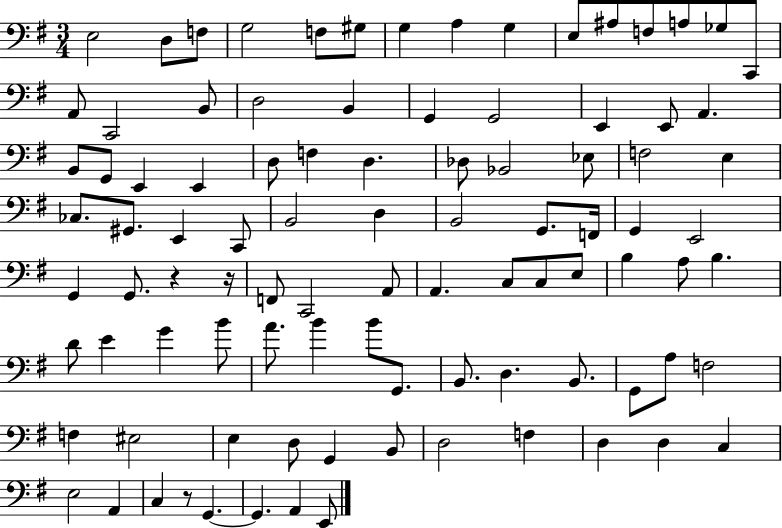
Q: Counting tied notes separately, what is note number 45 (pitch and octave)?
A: G2